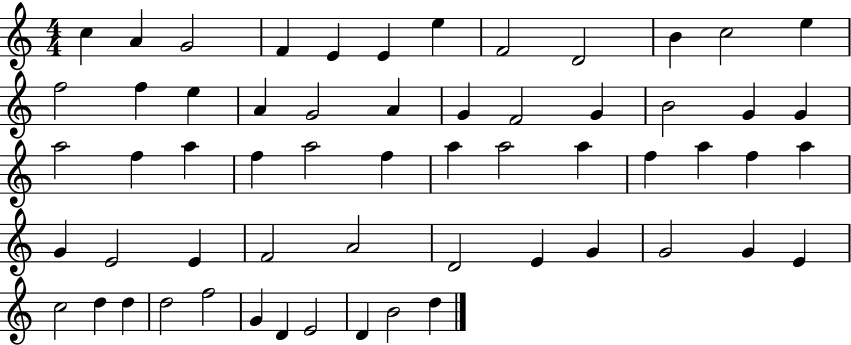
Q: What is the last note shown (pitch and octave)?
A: D5